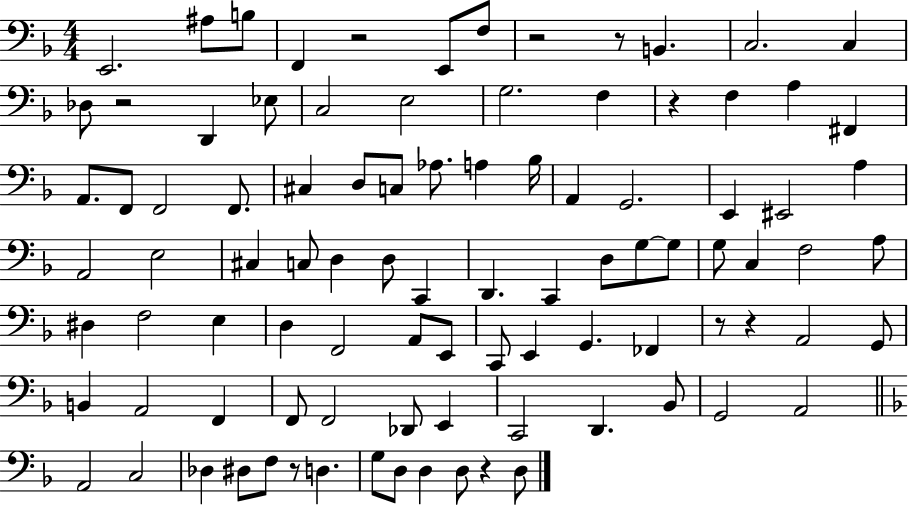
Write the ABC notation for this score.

X:1
T:
M:4/4
L:1/8
K:F clef=bass
E,,6 ^A, =B, | F,,2 z4 E,, F, | z4 z =B,,3 | C,6 C,2 |
_D, z4 =D,,2 _E, | C,4 E,4 | G,6 F,2 | z2 F,2 A,2 ^F,,2 |
A,,3/2 F,, F,,4 F,,3/2 | ^C,2 D, =C, _A,3/2 =A,2 B,/2 | A,,2 G,,6 | E,,2 ^E,,4 A,2 |
A,,4 E,4 | ^C,2 =C, D,2 D, =C,,2 | D,,3 C,,2 D, G,- G, | G, C,2 F,4 A, |
^D,2 F,4 E,2 | D,2 F,,4 A,, E,, | C,, E,,2 G,,3 _F,,2 | z z2 A,,4 G,, |
=B,,2 A,,4 F,,2 | F,, F,,4 _D,, E,,2 | C,,4 D,,3 B,, | G,,4 A,,4 ||
K:F clef=bass
A,,4 C,4 | _D,2 ^D, F, z =D,3 | G, D, D,2 D, z2 D, |]